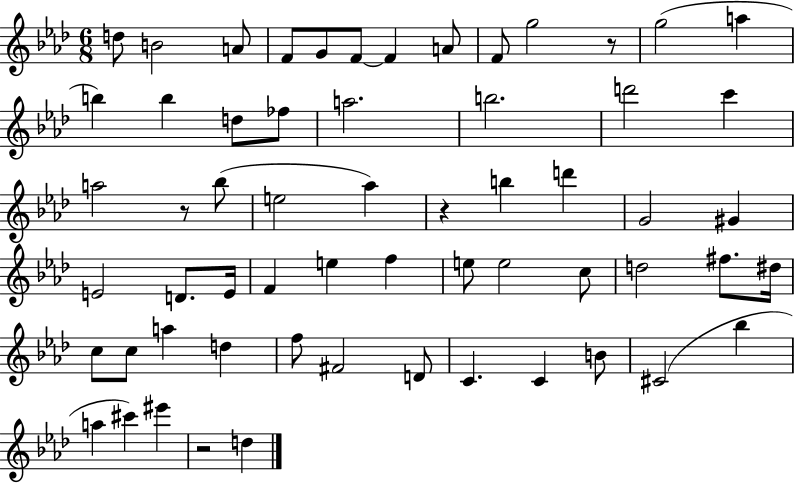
{
  \clef treble
  \numericTimeSignature
  \time 6/8
  \key aes \major
  d''8 b'2 a'8 | f'8 g'8 f'8~ f'4 a'8 | f'8 g''2 r8 | g''2( a''4 | \break b''4) b''4 d''8 fes''8 | a''2. | b''2. | d'''2 c'''4 | \break a''2 r8 bes''8( | e''2 aes''4) | r4 b''4 d'''4 | g'2 gis'4 | \break e'2 d'8. e'16 | f'4 e''4 f''4 | e''8 e''2 c''8 | d''2 fis''8. dis''16 | \break c''8 c''8 a''4 d''4 | f''8 fis'2 d'8 | c'4. c'4 b'8 | cis'2( bes''4 | \break a''4 cis'''4) eis'''4 | r2 d''4 | \bar "|."
}